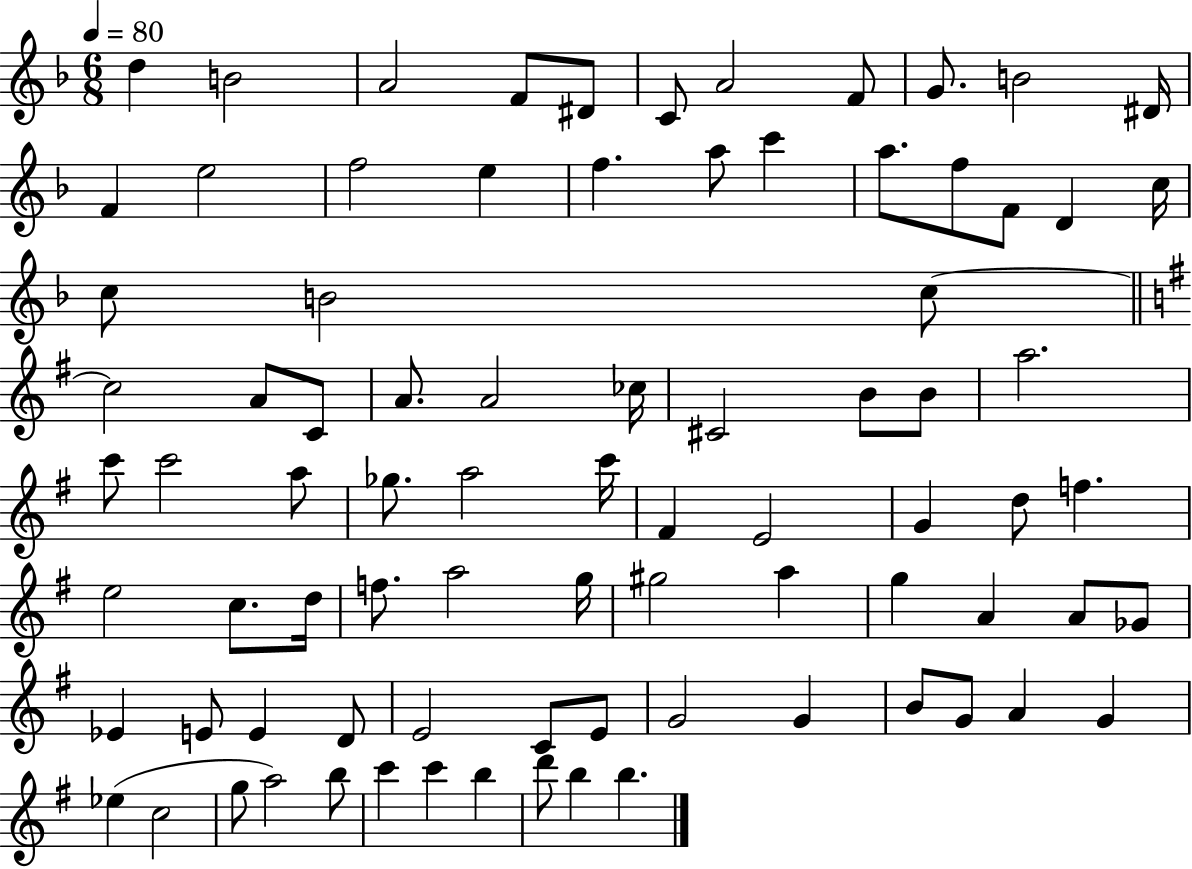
X:1
T:
M:6/8
L:1/8
Q:1/4=80
K:F
d2 =B4 | A4 F ^D | C A4 F | G3/2 =B4 ^D/2 |
F2 e4 | f4 e2 | f3 a c'2 | a3/2 f F D2 c/2 |
c =B4 c- ||
K:G
c4 A C | A3/2 A4 _c/2 | ^C4 B B | a6 |
c' c'4 a | _g3/2 a4 c'/2 | F2 E4 | G2 d =f3 |
e4 c3/2 d/2 | =f3/2 a4 g/2 | ^g4 a2 | g2 A2 A _G |
_E2 =E =E2 D | E4 C E | G4 G2 | B G A2 G2 |
(_e2 c4 | g a4) b | c'2 c'2 b2 | d' b2 b3 |]